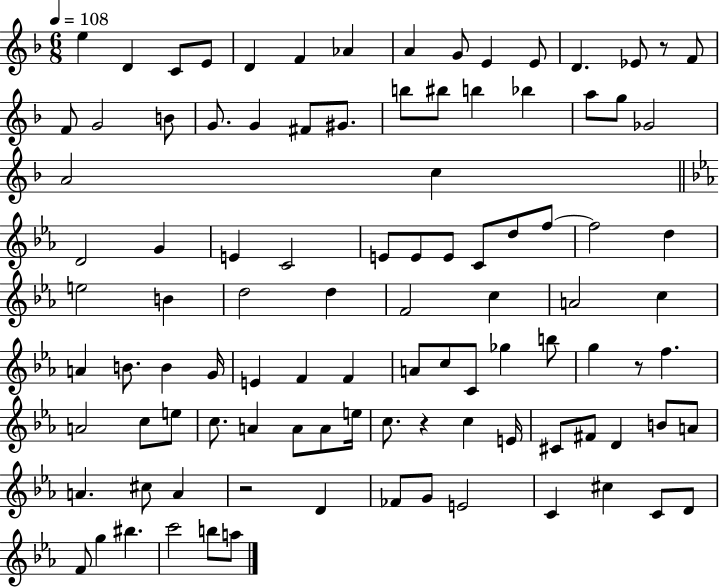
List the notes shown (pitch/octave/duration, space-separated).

E5/q D4/q C4/e E4/e D4/q F4/q Ab4/q A4/q G4/e E4/q E4/e D4/q. Eb4/e R/e F4/e F4/e G4/h B4/e G4/e. G4/q F#4/e G#4/e. B5/e B#5/e B5/q Bb5/q A5/e G5/e Gb4/h A4/h C5/q D4/h G4/q E4/q C4/h E4/e E4/e E4/e C4/e D5/e F5/e F5/h D5/q E5/h B4/q D5/h D5/q F4/h C5/q A4/h C5/q A4/q B4/e. B4/q G4/s E4/q F4/q F4/q A4/e C5/e C4/e Gb5/q B5/e G5/q R/e F5/q. A4/h C5/e E5/e C5/e. A4/q A4/e A4/e E5/s C5/e. R/q C5/q E4/s C#4/e F#4/e D4/q B4/e A4/e A4/q. C#5/e A4/q R/h D4/q Fb4/e G4/e E4/h C4/q C#5/q C4/e D4/e F4/e G5/q B#5/q. C6/h B5/e A5/e